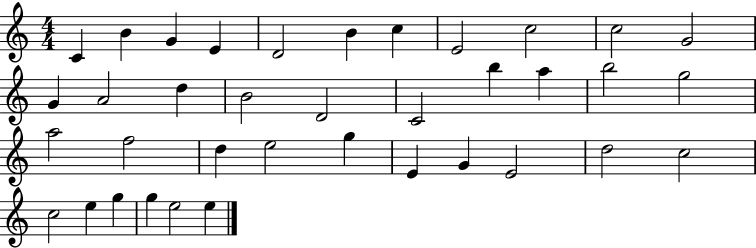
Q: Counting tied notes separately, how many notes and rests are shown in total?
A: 37